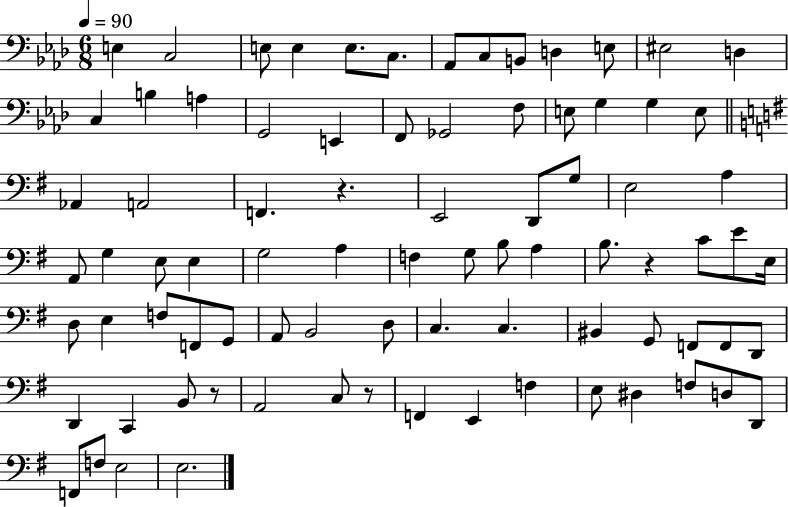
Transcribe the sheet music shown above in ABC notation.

X:1
T:
M:6/8
L:1/8
Q:1/4=90
K:Ab clef=bass
=E,2 C,4 | =E, =E,2 =E,3/2 C,3/2 | A,, C, =B,, =D,2 =E, | ^E,4 =D,2 |
C,2 =B,2 =A,2 | G,,4 =E,,2 | F,, _G,,4 F, | =E, G,2 G,2 =E, ||
K:G clef=bass
_A,,2 =A,,4 | =F,,3 z3 | E,,4 D,, G, | E,4 A,2 |
A,, G,2 E, E,2 | G,4 A,2 | =F,2 G, B, A,2 | B,3/2 z2 C E E,/2 |
D, E,2 =F, =F,, G,, | A,, B,,4 D, | C,3 C,3 | ^B,,2 G,, =F,, =F,, D,, |
D,,2 C,,2 B,, z | A,,4 C, z | =F,,2 E,,2 =F,2 | E, ^D,2 =F, =D, =D,, |
=F,, =F, E,4 | E,6 |]